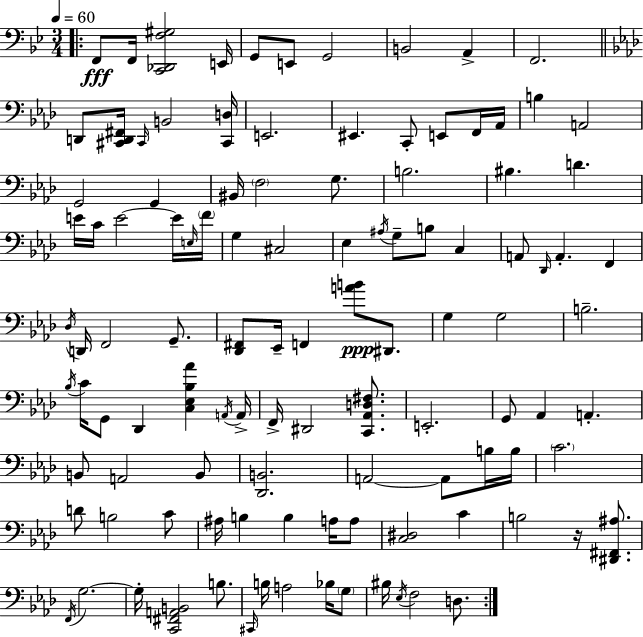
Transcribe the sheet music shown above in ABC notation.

X:1
T:
M:3/4
L:1/8
Q:1/4=60
K:Gm clef=bass
|: !fff!F,, F,,/2 [C,,_D,,F,^G,]4 =E,,/2 | G,, =E,, G,,4 | =B,,4 !accent!A,,2 | F,,6 ||
K:Ab clef=bass
=D,, [^C,,=D,,^F,,]/2 {^C,,/2} =B,,4 [^C,,=D,]/2 | =E,,6 | ^E,,3 .C,, =E,, F,,/2 A,,/2 | =B,2 =A,,4 |
G,,4 G,,2 | ^B,,/2 F,4 G,3/2 | =B,6 | ^B,3 =D3 |
=E/2 C/2 =E4- =E/2 {=E,/2} F/2 | G,2 ^C,4 | E,2 {/^A,/2} !tenuto!G, =B, C,2 | =A,, {D,,/2} .=A,,3 F,,2 |
{/D,/2} =D,,/2 F,,4 !tenuto!G,,3/2 | [D,,^F,,] !tenuto!E,,/2 =F,,2 !ppp![=A=B] ^D,,3/2 | G,2 G,4 | !tenuto!=B,6 |
{/B,/2} C/2 G,, D,,2 [C,E,B,A]2 {/=A,,/2} !accent!=A,,/2 | !accent!F,,/2 ^D,,4 [C,,A,,=D,^F,]3/2 | .=E,,6 | G,, A,,2 .=A,,3 |
=B,, =A,,4 =B,, | [D,,=B,,]6 | =A,,4- =A,, =B,/2 =B,/2 | C6 |
=D =B,4 C | ^A,/2 =B,2 =B,2 =A,/2 =A, | [C,^D,]4 C2 | =B,4 z/2 [^D,,^F,,^A,]3/2 |
{/F,,/2} G,6- | .G,/2 [C,,^F,,=A,,=B,,]4 =B,3/2 | {^C,,/2} =B,/2 =A,4 _B,/2 G, | ^B,/2 {/E,/2} F,4 =D,3/2 :|